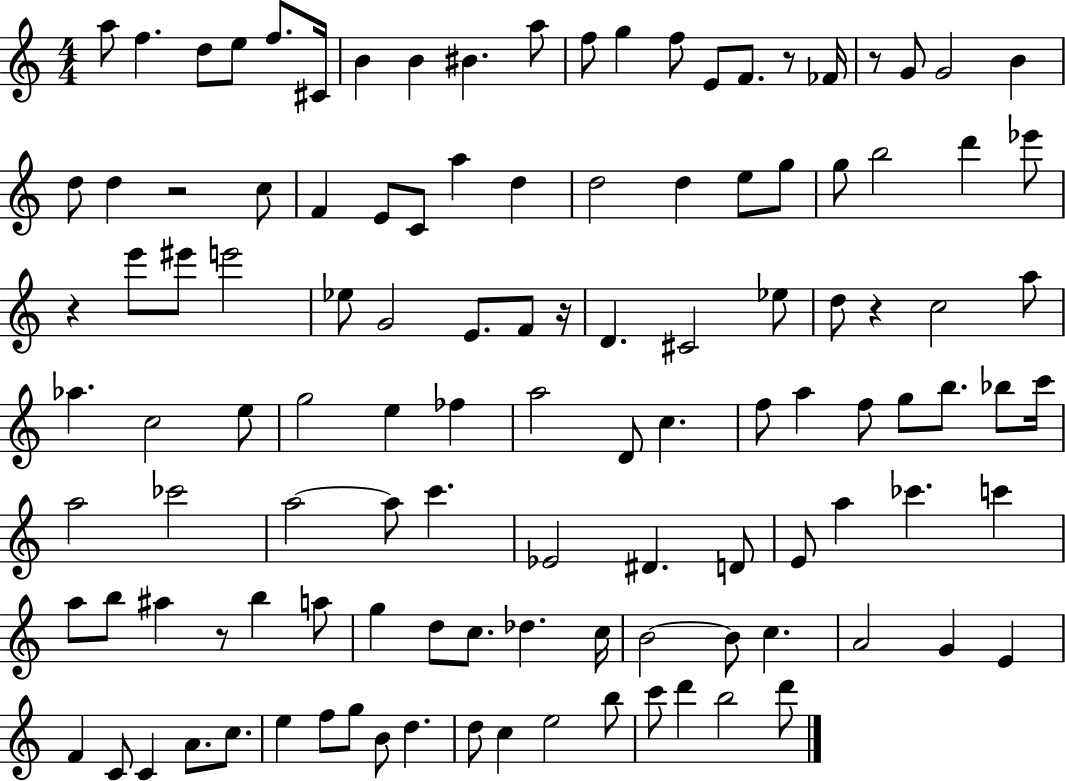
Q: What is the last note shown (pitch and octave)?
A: D6